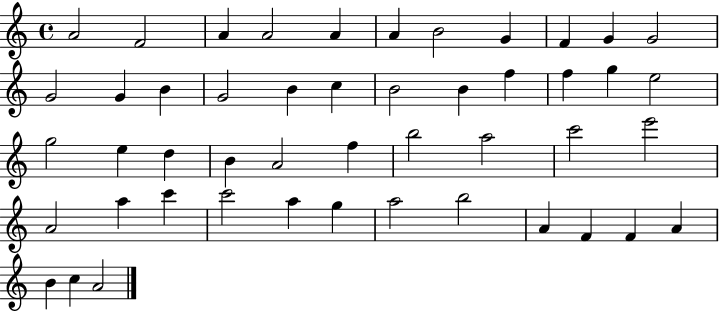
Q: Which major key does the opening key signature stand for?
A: C major